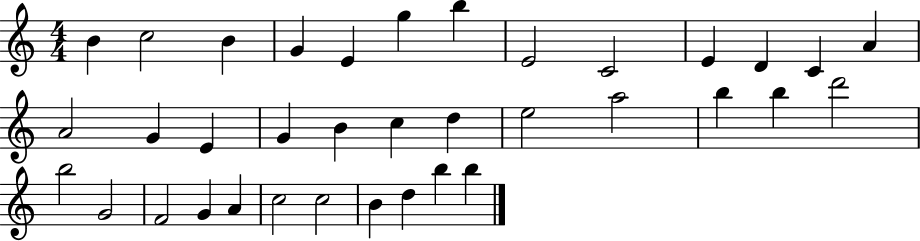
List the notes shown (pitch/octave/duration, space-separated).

B4/q C5/h B4/q G4/q E4/q G5/q B5/q E4/h C4/h E4/q D4/q C4/q A4/q A4/h G4/q E4/q G4/q B4/q C5/q D5/q E5/h A5/h B5/q B5/q D6/h B5/h G4/h F4/h G4/q A4/q C5/h C5/h B4/q D5/q B5/q B5/q